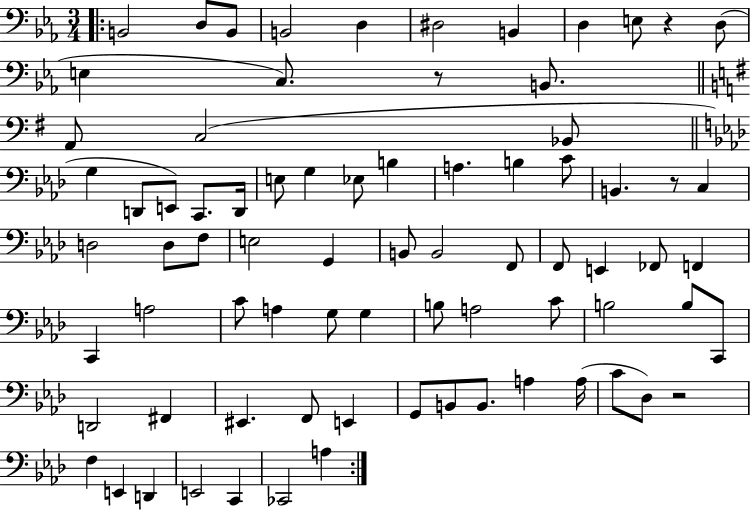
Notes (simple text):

B2/h D3/e B2/e B2/h D3/q D#3/h B2/q D3/q E3/e R/q D3/e E3/q C3/e. R/e B2/e. A2/e C3/h Bb2/e G3/q D2/e E2/e C2/e. D2/s E3/e G3/q Eb3/e B3/q A3/q. B3/q C4/e B2/q. R/e C3/q D3/h D3/e F3/e E3/h G2/q B2/e B2/h F2/e F2/e E2/q Fb2/e F2/q C2/q A3/h C4/e A3/q G3/e G3/q B3/e A3/h C4/e B3/h B3/e C2/e D2/h F#2/q E#2/q. F2/e E2/q G2/e B2/e B2/e. A3/q A3/s C4/e Db3/e R/h F3/q E2/q D2/q E2/h C2/q Cb2/h A3/q